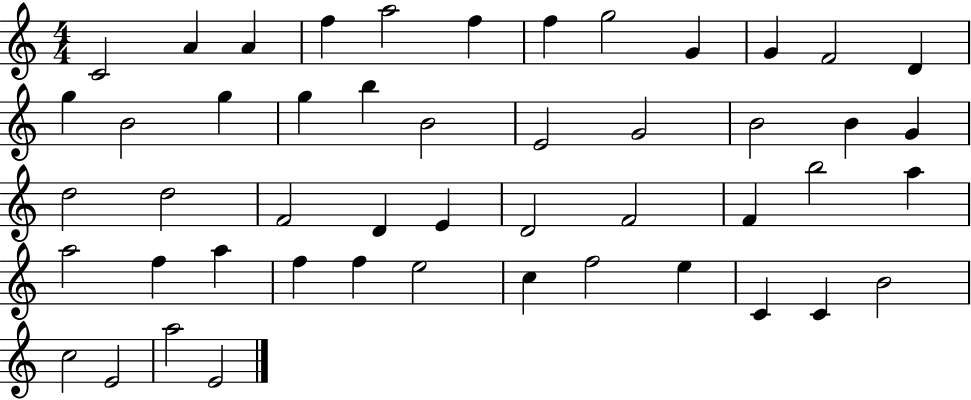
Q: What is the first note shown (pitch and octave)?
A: C4